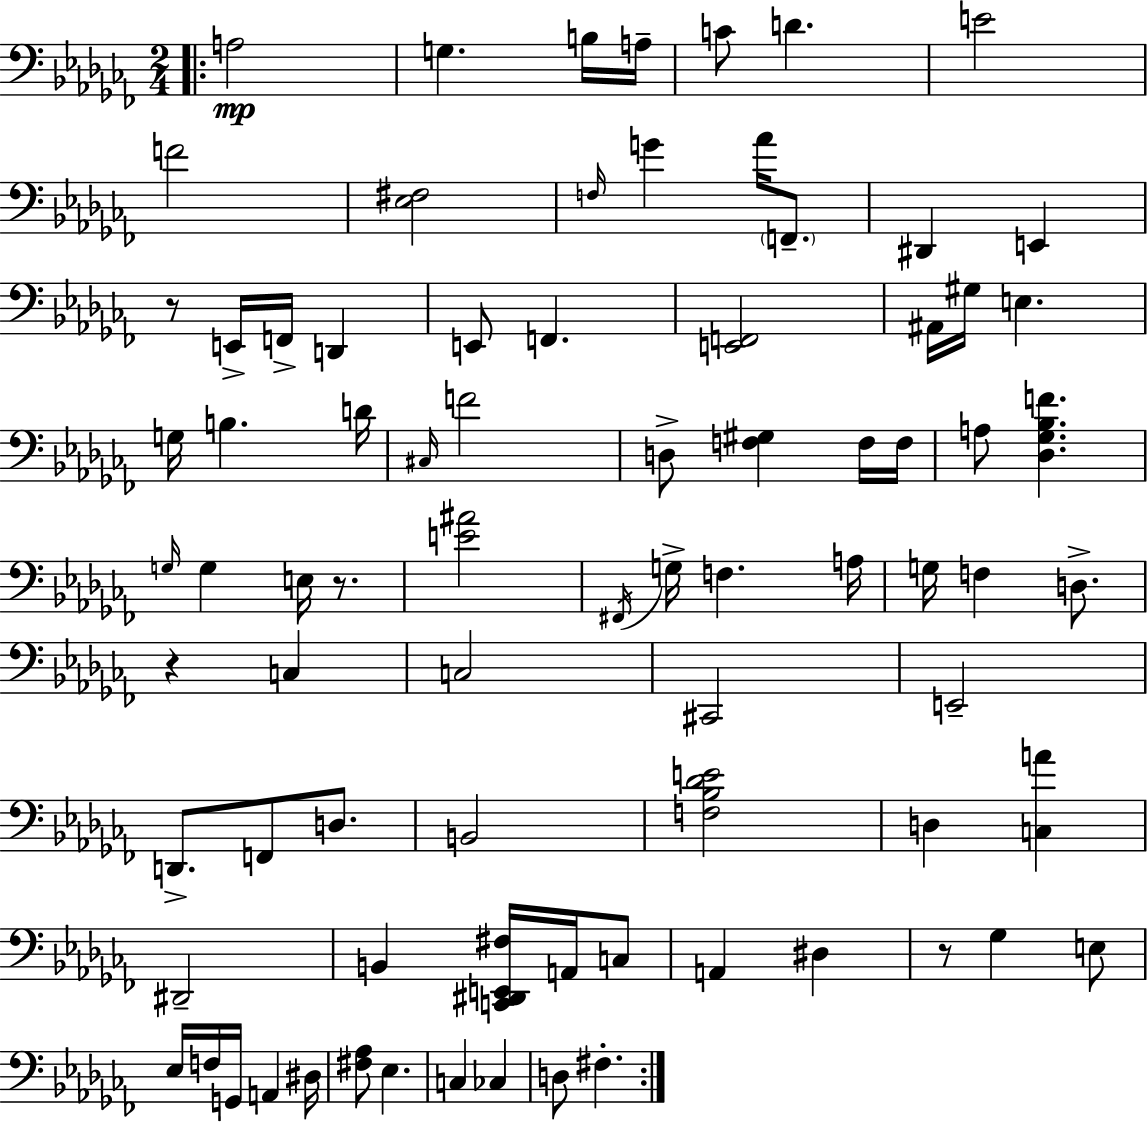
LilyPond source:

{
  \clef bass
  \numericTimeSignature
  \time 2/4
  \key aes \minor
  \repeat volta 2 { \bar ".|:" a2\mp | g4. b16 a16-- | c'8 d'4. | e'2 | \break f'2 | <ees fis>2 | \grace { f16 } g'4 aes'16 \parenthesize f,8.-- | dis,4 e,4 | \break r8 e,16-> f,16-> d,4 | e,8 f,4. | <e, f,>2 | ais,16 gis16 e4. | \break g16 b4. d'16 | \grace { cis16 } f'2 | d8-> <f gis>4 f16 f16 | a8 <des ges bes f'>4. | \break \grace { g16 } g4 e16 r8. | <e' ais'>2 | \acciaccatura { fis,16 } g16-> f4. a16 | g16 f4 d8.-> | \break r4 c4 | c2 | cis,2 | e,2-- | \break d,8.-> f,8 d8. | b,2 | <f bes des' e'>2 | d4 <c a'>4 | \break dis,2-- | b,4 <c, dis, e, fis>16 a,16 c8 | a,4 dis4 | r8 ges4 e8 | \break ees16 f16 g,16 a,4 dis16 | <fis aes>8 ees4. | c4 ces4 | d8 fis4.-. | \break }
}